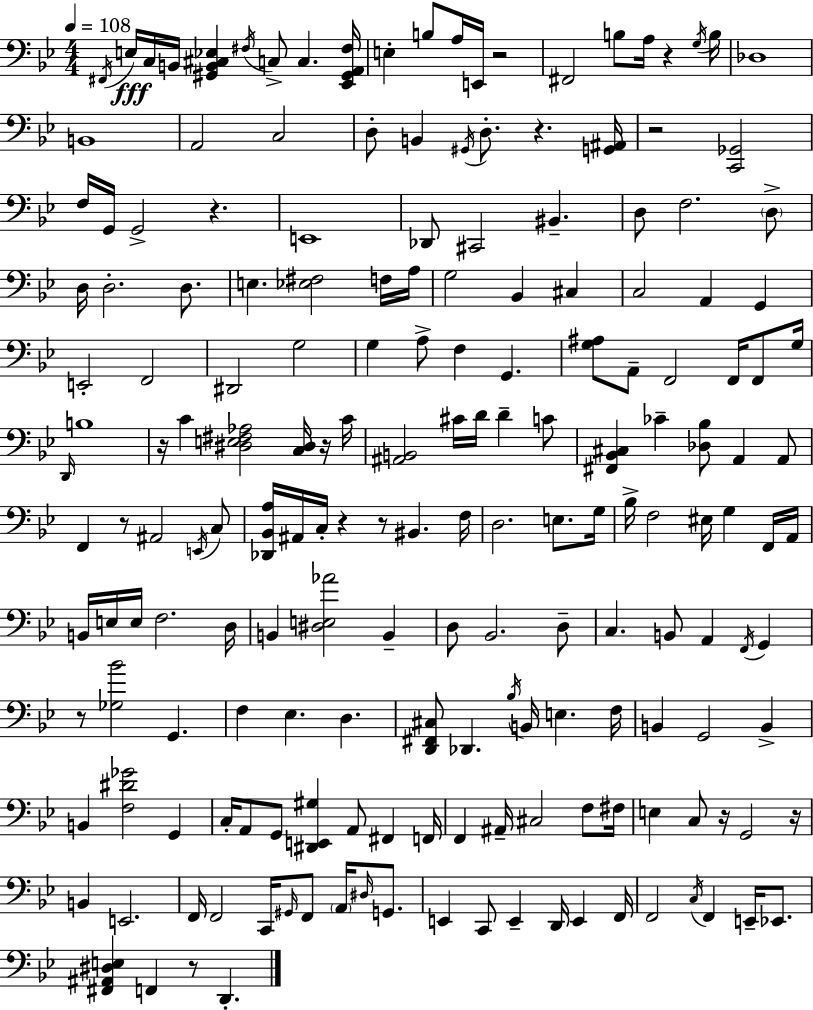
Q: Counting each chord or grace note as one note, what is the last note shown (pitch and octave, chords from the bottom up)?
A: D2